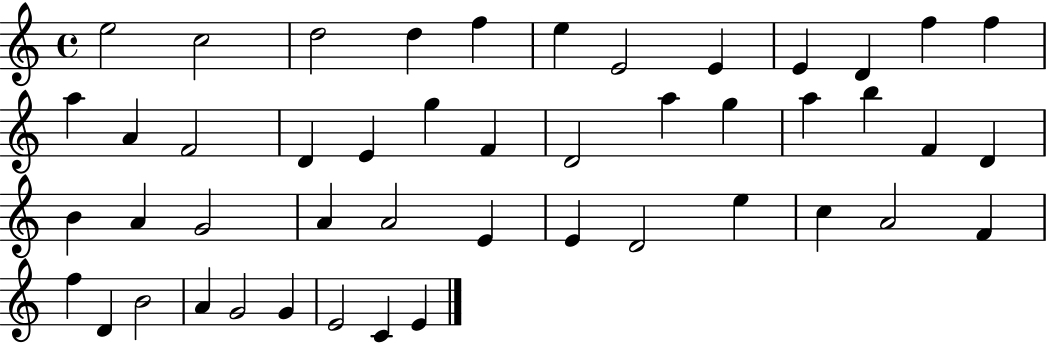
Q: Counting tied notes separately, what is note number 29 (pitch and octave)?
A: G4